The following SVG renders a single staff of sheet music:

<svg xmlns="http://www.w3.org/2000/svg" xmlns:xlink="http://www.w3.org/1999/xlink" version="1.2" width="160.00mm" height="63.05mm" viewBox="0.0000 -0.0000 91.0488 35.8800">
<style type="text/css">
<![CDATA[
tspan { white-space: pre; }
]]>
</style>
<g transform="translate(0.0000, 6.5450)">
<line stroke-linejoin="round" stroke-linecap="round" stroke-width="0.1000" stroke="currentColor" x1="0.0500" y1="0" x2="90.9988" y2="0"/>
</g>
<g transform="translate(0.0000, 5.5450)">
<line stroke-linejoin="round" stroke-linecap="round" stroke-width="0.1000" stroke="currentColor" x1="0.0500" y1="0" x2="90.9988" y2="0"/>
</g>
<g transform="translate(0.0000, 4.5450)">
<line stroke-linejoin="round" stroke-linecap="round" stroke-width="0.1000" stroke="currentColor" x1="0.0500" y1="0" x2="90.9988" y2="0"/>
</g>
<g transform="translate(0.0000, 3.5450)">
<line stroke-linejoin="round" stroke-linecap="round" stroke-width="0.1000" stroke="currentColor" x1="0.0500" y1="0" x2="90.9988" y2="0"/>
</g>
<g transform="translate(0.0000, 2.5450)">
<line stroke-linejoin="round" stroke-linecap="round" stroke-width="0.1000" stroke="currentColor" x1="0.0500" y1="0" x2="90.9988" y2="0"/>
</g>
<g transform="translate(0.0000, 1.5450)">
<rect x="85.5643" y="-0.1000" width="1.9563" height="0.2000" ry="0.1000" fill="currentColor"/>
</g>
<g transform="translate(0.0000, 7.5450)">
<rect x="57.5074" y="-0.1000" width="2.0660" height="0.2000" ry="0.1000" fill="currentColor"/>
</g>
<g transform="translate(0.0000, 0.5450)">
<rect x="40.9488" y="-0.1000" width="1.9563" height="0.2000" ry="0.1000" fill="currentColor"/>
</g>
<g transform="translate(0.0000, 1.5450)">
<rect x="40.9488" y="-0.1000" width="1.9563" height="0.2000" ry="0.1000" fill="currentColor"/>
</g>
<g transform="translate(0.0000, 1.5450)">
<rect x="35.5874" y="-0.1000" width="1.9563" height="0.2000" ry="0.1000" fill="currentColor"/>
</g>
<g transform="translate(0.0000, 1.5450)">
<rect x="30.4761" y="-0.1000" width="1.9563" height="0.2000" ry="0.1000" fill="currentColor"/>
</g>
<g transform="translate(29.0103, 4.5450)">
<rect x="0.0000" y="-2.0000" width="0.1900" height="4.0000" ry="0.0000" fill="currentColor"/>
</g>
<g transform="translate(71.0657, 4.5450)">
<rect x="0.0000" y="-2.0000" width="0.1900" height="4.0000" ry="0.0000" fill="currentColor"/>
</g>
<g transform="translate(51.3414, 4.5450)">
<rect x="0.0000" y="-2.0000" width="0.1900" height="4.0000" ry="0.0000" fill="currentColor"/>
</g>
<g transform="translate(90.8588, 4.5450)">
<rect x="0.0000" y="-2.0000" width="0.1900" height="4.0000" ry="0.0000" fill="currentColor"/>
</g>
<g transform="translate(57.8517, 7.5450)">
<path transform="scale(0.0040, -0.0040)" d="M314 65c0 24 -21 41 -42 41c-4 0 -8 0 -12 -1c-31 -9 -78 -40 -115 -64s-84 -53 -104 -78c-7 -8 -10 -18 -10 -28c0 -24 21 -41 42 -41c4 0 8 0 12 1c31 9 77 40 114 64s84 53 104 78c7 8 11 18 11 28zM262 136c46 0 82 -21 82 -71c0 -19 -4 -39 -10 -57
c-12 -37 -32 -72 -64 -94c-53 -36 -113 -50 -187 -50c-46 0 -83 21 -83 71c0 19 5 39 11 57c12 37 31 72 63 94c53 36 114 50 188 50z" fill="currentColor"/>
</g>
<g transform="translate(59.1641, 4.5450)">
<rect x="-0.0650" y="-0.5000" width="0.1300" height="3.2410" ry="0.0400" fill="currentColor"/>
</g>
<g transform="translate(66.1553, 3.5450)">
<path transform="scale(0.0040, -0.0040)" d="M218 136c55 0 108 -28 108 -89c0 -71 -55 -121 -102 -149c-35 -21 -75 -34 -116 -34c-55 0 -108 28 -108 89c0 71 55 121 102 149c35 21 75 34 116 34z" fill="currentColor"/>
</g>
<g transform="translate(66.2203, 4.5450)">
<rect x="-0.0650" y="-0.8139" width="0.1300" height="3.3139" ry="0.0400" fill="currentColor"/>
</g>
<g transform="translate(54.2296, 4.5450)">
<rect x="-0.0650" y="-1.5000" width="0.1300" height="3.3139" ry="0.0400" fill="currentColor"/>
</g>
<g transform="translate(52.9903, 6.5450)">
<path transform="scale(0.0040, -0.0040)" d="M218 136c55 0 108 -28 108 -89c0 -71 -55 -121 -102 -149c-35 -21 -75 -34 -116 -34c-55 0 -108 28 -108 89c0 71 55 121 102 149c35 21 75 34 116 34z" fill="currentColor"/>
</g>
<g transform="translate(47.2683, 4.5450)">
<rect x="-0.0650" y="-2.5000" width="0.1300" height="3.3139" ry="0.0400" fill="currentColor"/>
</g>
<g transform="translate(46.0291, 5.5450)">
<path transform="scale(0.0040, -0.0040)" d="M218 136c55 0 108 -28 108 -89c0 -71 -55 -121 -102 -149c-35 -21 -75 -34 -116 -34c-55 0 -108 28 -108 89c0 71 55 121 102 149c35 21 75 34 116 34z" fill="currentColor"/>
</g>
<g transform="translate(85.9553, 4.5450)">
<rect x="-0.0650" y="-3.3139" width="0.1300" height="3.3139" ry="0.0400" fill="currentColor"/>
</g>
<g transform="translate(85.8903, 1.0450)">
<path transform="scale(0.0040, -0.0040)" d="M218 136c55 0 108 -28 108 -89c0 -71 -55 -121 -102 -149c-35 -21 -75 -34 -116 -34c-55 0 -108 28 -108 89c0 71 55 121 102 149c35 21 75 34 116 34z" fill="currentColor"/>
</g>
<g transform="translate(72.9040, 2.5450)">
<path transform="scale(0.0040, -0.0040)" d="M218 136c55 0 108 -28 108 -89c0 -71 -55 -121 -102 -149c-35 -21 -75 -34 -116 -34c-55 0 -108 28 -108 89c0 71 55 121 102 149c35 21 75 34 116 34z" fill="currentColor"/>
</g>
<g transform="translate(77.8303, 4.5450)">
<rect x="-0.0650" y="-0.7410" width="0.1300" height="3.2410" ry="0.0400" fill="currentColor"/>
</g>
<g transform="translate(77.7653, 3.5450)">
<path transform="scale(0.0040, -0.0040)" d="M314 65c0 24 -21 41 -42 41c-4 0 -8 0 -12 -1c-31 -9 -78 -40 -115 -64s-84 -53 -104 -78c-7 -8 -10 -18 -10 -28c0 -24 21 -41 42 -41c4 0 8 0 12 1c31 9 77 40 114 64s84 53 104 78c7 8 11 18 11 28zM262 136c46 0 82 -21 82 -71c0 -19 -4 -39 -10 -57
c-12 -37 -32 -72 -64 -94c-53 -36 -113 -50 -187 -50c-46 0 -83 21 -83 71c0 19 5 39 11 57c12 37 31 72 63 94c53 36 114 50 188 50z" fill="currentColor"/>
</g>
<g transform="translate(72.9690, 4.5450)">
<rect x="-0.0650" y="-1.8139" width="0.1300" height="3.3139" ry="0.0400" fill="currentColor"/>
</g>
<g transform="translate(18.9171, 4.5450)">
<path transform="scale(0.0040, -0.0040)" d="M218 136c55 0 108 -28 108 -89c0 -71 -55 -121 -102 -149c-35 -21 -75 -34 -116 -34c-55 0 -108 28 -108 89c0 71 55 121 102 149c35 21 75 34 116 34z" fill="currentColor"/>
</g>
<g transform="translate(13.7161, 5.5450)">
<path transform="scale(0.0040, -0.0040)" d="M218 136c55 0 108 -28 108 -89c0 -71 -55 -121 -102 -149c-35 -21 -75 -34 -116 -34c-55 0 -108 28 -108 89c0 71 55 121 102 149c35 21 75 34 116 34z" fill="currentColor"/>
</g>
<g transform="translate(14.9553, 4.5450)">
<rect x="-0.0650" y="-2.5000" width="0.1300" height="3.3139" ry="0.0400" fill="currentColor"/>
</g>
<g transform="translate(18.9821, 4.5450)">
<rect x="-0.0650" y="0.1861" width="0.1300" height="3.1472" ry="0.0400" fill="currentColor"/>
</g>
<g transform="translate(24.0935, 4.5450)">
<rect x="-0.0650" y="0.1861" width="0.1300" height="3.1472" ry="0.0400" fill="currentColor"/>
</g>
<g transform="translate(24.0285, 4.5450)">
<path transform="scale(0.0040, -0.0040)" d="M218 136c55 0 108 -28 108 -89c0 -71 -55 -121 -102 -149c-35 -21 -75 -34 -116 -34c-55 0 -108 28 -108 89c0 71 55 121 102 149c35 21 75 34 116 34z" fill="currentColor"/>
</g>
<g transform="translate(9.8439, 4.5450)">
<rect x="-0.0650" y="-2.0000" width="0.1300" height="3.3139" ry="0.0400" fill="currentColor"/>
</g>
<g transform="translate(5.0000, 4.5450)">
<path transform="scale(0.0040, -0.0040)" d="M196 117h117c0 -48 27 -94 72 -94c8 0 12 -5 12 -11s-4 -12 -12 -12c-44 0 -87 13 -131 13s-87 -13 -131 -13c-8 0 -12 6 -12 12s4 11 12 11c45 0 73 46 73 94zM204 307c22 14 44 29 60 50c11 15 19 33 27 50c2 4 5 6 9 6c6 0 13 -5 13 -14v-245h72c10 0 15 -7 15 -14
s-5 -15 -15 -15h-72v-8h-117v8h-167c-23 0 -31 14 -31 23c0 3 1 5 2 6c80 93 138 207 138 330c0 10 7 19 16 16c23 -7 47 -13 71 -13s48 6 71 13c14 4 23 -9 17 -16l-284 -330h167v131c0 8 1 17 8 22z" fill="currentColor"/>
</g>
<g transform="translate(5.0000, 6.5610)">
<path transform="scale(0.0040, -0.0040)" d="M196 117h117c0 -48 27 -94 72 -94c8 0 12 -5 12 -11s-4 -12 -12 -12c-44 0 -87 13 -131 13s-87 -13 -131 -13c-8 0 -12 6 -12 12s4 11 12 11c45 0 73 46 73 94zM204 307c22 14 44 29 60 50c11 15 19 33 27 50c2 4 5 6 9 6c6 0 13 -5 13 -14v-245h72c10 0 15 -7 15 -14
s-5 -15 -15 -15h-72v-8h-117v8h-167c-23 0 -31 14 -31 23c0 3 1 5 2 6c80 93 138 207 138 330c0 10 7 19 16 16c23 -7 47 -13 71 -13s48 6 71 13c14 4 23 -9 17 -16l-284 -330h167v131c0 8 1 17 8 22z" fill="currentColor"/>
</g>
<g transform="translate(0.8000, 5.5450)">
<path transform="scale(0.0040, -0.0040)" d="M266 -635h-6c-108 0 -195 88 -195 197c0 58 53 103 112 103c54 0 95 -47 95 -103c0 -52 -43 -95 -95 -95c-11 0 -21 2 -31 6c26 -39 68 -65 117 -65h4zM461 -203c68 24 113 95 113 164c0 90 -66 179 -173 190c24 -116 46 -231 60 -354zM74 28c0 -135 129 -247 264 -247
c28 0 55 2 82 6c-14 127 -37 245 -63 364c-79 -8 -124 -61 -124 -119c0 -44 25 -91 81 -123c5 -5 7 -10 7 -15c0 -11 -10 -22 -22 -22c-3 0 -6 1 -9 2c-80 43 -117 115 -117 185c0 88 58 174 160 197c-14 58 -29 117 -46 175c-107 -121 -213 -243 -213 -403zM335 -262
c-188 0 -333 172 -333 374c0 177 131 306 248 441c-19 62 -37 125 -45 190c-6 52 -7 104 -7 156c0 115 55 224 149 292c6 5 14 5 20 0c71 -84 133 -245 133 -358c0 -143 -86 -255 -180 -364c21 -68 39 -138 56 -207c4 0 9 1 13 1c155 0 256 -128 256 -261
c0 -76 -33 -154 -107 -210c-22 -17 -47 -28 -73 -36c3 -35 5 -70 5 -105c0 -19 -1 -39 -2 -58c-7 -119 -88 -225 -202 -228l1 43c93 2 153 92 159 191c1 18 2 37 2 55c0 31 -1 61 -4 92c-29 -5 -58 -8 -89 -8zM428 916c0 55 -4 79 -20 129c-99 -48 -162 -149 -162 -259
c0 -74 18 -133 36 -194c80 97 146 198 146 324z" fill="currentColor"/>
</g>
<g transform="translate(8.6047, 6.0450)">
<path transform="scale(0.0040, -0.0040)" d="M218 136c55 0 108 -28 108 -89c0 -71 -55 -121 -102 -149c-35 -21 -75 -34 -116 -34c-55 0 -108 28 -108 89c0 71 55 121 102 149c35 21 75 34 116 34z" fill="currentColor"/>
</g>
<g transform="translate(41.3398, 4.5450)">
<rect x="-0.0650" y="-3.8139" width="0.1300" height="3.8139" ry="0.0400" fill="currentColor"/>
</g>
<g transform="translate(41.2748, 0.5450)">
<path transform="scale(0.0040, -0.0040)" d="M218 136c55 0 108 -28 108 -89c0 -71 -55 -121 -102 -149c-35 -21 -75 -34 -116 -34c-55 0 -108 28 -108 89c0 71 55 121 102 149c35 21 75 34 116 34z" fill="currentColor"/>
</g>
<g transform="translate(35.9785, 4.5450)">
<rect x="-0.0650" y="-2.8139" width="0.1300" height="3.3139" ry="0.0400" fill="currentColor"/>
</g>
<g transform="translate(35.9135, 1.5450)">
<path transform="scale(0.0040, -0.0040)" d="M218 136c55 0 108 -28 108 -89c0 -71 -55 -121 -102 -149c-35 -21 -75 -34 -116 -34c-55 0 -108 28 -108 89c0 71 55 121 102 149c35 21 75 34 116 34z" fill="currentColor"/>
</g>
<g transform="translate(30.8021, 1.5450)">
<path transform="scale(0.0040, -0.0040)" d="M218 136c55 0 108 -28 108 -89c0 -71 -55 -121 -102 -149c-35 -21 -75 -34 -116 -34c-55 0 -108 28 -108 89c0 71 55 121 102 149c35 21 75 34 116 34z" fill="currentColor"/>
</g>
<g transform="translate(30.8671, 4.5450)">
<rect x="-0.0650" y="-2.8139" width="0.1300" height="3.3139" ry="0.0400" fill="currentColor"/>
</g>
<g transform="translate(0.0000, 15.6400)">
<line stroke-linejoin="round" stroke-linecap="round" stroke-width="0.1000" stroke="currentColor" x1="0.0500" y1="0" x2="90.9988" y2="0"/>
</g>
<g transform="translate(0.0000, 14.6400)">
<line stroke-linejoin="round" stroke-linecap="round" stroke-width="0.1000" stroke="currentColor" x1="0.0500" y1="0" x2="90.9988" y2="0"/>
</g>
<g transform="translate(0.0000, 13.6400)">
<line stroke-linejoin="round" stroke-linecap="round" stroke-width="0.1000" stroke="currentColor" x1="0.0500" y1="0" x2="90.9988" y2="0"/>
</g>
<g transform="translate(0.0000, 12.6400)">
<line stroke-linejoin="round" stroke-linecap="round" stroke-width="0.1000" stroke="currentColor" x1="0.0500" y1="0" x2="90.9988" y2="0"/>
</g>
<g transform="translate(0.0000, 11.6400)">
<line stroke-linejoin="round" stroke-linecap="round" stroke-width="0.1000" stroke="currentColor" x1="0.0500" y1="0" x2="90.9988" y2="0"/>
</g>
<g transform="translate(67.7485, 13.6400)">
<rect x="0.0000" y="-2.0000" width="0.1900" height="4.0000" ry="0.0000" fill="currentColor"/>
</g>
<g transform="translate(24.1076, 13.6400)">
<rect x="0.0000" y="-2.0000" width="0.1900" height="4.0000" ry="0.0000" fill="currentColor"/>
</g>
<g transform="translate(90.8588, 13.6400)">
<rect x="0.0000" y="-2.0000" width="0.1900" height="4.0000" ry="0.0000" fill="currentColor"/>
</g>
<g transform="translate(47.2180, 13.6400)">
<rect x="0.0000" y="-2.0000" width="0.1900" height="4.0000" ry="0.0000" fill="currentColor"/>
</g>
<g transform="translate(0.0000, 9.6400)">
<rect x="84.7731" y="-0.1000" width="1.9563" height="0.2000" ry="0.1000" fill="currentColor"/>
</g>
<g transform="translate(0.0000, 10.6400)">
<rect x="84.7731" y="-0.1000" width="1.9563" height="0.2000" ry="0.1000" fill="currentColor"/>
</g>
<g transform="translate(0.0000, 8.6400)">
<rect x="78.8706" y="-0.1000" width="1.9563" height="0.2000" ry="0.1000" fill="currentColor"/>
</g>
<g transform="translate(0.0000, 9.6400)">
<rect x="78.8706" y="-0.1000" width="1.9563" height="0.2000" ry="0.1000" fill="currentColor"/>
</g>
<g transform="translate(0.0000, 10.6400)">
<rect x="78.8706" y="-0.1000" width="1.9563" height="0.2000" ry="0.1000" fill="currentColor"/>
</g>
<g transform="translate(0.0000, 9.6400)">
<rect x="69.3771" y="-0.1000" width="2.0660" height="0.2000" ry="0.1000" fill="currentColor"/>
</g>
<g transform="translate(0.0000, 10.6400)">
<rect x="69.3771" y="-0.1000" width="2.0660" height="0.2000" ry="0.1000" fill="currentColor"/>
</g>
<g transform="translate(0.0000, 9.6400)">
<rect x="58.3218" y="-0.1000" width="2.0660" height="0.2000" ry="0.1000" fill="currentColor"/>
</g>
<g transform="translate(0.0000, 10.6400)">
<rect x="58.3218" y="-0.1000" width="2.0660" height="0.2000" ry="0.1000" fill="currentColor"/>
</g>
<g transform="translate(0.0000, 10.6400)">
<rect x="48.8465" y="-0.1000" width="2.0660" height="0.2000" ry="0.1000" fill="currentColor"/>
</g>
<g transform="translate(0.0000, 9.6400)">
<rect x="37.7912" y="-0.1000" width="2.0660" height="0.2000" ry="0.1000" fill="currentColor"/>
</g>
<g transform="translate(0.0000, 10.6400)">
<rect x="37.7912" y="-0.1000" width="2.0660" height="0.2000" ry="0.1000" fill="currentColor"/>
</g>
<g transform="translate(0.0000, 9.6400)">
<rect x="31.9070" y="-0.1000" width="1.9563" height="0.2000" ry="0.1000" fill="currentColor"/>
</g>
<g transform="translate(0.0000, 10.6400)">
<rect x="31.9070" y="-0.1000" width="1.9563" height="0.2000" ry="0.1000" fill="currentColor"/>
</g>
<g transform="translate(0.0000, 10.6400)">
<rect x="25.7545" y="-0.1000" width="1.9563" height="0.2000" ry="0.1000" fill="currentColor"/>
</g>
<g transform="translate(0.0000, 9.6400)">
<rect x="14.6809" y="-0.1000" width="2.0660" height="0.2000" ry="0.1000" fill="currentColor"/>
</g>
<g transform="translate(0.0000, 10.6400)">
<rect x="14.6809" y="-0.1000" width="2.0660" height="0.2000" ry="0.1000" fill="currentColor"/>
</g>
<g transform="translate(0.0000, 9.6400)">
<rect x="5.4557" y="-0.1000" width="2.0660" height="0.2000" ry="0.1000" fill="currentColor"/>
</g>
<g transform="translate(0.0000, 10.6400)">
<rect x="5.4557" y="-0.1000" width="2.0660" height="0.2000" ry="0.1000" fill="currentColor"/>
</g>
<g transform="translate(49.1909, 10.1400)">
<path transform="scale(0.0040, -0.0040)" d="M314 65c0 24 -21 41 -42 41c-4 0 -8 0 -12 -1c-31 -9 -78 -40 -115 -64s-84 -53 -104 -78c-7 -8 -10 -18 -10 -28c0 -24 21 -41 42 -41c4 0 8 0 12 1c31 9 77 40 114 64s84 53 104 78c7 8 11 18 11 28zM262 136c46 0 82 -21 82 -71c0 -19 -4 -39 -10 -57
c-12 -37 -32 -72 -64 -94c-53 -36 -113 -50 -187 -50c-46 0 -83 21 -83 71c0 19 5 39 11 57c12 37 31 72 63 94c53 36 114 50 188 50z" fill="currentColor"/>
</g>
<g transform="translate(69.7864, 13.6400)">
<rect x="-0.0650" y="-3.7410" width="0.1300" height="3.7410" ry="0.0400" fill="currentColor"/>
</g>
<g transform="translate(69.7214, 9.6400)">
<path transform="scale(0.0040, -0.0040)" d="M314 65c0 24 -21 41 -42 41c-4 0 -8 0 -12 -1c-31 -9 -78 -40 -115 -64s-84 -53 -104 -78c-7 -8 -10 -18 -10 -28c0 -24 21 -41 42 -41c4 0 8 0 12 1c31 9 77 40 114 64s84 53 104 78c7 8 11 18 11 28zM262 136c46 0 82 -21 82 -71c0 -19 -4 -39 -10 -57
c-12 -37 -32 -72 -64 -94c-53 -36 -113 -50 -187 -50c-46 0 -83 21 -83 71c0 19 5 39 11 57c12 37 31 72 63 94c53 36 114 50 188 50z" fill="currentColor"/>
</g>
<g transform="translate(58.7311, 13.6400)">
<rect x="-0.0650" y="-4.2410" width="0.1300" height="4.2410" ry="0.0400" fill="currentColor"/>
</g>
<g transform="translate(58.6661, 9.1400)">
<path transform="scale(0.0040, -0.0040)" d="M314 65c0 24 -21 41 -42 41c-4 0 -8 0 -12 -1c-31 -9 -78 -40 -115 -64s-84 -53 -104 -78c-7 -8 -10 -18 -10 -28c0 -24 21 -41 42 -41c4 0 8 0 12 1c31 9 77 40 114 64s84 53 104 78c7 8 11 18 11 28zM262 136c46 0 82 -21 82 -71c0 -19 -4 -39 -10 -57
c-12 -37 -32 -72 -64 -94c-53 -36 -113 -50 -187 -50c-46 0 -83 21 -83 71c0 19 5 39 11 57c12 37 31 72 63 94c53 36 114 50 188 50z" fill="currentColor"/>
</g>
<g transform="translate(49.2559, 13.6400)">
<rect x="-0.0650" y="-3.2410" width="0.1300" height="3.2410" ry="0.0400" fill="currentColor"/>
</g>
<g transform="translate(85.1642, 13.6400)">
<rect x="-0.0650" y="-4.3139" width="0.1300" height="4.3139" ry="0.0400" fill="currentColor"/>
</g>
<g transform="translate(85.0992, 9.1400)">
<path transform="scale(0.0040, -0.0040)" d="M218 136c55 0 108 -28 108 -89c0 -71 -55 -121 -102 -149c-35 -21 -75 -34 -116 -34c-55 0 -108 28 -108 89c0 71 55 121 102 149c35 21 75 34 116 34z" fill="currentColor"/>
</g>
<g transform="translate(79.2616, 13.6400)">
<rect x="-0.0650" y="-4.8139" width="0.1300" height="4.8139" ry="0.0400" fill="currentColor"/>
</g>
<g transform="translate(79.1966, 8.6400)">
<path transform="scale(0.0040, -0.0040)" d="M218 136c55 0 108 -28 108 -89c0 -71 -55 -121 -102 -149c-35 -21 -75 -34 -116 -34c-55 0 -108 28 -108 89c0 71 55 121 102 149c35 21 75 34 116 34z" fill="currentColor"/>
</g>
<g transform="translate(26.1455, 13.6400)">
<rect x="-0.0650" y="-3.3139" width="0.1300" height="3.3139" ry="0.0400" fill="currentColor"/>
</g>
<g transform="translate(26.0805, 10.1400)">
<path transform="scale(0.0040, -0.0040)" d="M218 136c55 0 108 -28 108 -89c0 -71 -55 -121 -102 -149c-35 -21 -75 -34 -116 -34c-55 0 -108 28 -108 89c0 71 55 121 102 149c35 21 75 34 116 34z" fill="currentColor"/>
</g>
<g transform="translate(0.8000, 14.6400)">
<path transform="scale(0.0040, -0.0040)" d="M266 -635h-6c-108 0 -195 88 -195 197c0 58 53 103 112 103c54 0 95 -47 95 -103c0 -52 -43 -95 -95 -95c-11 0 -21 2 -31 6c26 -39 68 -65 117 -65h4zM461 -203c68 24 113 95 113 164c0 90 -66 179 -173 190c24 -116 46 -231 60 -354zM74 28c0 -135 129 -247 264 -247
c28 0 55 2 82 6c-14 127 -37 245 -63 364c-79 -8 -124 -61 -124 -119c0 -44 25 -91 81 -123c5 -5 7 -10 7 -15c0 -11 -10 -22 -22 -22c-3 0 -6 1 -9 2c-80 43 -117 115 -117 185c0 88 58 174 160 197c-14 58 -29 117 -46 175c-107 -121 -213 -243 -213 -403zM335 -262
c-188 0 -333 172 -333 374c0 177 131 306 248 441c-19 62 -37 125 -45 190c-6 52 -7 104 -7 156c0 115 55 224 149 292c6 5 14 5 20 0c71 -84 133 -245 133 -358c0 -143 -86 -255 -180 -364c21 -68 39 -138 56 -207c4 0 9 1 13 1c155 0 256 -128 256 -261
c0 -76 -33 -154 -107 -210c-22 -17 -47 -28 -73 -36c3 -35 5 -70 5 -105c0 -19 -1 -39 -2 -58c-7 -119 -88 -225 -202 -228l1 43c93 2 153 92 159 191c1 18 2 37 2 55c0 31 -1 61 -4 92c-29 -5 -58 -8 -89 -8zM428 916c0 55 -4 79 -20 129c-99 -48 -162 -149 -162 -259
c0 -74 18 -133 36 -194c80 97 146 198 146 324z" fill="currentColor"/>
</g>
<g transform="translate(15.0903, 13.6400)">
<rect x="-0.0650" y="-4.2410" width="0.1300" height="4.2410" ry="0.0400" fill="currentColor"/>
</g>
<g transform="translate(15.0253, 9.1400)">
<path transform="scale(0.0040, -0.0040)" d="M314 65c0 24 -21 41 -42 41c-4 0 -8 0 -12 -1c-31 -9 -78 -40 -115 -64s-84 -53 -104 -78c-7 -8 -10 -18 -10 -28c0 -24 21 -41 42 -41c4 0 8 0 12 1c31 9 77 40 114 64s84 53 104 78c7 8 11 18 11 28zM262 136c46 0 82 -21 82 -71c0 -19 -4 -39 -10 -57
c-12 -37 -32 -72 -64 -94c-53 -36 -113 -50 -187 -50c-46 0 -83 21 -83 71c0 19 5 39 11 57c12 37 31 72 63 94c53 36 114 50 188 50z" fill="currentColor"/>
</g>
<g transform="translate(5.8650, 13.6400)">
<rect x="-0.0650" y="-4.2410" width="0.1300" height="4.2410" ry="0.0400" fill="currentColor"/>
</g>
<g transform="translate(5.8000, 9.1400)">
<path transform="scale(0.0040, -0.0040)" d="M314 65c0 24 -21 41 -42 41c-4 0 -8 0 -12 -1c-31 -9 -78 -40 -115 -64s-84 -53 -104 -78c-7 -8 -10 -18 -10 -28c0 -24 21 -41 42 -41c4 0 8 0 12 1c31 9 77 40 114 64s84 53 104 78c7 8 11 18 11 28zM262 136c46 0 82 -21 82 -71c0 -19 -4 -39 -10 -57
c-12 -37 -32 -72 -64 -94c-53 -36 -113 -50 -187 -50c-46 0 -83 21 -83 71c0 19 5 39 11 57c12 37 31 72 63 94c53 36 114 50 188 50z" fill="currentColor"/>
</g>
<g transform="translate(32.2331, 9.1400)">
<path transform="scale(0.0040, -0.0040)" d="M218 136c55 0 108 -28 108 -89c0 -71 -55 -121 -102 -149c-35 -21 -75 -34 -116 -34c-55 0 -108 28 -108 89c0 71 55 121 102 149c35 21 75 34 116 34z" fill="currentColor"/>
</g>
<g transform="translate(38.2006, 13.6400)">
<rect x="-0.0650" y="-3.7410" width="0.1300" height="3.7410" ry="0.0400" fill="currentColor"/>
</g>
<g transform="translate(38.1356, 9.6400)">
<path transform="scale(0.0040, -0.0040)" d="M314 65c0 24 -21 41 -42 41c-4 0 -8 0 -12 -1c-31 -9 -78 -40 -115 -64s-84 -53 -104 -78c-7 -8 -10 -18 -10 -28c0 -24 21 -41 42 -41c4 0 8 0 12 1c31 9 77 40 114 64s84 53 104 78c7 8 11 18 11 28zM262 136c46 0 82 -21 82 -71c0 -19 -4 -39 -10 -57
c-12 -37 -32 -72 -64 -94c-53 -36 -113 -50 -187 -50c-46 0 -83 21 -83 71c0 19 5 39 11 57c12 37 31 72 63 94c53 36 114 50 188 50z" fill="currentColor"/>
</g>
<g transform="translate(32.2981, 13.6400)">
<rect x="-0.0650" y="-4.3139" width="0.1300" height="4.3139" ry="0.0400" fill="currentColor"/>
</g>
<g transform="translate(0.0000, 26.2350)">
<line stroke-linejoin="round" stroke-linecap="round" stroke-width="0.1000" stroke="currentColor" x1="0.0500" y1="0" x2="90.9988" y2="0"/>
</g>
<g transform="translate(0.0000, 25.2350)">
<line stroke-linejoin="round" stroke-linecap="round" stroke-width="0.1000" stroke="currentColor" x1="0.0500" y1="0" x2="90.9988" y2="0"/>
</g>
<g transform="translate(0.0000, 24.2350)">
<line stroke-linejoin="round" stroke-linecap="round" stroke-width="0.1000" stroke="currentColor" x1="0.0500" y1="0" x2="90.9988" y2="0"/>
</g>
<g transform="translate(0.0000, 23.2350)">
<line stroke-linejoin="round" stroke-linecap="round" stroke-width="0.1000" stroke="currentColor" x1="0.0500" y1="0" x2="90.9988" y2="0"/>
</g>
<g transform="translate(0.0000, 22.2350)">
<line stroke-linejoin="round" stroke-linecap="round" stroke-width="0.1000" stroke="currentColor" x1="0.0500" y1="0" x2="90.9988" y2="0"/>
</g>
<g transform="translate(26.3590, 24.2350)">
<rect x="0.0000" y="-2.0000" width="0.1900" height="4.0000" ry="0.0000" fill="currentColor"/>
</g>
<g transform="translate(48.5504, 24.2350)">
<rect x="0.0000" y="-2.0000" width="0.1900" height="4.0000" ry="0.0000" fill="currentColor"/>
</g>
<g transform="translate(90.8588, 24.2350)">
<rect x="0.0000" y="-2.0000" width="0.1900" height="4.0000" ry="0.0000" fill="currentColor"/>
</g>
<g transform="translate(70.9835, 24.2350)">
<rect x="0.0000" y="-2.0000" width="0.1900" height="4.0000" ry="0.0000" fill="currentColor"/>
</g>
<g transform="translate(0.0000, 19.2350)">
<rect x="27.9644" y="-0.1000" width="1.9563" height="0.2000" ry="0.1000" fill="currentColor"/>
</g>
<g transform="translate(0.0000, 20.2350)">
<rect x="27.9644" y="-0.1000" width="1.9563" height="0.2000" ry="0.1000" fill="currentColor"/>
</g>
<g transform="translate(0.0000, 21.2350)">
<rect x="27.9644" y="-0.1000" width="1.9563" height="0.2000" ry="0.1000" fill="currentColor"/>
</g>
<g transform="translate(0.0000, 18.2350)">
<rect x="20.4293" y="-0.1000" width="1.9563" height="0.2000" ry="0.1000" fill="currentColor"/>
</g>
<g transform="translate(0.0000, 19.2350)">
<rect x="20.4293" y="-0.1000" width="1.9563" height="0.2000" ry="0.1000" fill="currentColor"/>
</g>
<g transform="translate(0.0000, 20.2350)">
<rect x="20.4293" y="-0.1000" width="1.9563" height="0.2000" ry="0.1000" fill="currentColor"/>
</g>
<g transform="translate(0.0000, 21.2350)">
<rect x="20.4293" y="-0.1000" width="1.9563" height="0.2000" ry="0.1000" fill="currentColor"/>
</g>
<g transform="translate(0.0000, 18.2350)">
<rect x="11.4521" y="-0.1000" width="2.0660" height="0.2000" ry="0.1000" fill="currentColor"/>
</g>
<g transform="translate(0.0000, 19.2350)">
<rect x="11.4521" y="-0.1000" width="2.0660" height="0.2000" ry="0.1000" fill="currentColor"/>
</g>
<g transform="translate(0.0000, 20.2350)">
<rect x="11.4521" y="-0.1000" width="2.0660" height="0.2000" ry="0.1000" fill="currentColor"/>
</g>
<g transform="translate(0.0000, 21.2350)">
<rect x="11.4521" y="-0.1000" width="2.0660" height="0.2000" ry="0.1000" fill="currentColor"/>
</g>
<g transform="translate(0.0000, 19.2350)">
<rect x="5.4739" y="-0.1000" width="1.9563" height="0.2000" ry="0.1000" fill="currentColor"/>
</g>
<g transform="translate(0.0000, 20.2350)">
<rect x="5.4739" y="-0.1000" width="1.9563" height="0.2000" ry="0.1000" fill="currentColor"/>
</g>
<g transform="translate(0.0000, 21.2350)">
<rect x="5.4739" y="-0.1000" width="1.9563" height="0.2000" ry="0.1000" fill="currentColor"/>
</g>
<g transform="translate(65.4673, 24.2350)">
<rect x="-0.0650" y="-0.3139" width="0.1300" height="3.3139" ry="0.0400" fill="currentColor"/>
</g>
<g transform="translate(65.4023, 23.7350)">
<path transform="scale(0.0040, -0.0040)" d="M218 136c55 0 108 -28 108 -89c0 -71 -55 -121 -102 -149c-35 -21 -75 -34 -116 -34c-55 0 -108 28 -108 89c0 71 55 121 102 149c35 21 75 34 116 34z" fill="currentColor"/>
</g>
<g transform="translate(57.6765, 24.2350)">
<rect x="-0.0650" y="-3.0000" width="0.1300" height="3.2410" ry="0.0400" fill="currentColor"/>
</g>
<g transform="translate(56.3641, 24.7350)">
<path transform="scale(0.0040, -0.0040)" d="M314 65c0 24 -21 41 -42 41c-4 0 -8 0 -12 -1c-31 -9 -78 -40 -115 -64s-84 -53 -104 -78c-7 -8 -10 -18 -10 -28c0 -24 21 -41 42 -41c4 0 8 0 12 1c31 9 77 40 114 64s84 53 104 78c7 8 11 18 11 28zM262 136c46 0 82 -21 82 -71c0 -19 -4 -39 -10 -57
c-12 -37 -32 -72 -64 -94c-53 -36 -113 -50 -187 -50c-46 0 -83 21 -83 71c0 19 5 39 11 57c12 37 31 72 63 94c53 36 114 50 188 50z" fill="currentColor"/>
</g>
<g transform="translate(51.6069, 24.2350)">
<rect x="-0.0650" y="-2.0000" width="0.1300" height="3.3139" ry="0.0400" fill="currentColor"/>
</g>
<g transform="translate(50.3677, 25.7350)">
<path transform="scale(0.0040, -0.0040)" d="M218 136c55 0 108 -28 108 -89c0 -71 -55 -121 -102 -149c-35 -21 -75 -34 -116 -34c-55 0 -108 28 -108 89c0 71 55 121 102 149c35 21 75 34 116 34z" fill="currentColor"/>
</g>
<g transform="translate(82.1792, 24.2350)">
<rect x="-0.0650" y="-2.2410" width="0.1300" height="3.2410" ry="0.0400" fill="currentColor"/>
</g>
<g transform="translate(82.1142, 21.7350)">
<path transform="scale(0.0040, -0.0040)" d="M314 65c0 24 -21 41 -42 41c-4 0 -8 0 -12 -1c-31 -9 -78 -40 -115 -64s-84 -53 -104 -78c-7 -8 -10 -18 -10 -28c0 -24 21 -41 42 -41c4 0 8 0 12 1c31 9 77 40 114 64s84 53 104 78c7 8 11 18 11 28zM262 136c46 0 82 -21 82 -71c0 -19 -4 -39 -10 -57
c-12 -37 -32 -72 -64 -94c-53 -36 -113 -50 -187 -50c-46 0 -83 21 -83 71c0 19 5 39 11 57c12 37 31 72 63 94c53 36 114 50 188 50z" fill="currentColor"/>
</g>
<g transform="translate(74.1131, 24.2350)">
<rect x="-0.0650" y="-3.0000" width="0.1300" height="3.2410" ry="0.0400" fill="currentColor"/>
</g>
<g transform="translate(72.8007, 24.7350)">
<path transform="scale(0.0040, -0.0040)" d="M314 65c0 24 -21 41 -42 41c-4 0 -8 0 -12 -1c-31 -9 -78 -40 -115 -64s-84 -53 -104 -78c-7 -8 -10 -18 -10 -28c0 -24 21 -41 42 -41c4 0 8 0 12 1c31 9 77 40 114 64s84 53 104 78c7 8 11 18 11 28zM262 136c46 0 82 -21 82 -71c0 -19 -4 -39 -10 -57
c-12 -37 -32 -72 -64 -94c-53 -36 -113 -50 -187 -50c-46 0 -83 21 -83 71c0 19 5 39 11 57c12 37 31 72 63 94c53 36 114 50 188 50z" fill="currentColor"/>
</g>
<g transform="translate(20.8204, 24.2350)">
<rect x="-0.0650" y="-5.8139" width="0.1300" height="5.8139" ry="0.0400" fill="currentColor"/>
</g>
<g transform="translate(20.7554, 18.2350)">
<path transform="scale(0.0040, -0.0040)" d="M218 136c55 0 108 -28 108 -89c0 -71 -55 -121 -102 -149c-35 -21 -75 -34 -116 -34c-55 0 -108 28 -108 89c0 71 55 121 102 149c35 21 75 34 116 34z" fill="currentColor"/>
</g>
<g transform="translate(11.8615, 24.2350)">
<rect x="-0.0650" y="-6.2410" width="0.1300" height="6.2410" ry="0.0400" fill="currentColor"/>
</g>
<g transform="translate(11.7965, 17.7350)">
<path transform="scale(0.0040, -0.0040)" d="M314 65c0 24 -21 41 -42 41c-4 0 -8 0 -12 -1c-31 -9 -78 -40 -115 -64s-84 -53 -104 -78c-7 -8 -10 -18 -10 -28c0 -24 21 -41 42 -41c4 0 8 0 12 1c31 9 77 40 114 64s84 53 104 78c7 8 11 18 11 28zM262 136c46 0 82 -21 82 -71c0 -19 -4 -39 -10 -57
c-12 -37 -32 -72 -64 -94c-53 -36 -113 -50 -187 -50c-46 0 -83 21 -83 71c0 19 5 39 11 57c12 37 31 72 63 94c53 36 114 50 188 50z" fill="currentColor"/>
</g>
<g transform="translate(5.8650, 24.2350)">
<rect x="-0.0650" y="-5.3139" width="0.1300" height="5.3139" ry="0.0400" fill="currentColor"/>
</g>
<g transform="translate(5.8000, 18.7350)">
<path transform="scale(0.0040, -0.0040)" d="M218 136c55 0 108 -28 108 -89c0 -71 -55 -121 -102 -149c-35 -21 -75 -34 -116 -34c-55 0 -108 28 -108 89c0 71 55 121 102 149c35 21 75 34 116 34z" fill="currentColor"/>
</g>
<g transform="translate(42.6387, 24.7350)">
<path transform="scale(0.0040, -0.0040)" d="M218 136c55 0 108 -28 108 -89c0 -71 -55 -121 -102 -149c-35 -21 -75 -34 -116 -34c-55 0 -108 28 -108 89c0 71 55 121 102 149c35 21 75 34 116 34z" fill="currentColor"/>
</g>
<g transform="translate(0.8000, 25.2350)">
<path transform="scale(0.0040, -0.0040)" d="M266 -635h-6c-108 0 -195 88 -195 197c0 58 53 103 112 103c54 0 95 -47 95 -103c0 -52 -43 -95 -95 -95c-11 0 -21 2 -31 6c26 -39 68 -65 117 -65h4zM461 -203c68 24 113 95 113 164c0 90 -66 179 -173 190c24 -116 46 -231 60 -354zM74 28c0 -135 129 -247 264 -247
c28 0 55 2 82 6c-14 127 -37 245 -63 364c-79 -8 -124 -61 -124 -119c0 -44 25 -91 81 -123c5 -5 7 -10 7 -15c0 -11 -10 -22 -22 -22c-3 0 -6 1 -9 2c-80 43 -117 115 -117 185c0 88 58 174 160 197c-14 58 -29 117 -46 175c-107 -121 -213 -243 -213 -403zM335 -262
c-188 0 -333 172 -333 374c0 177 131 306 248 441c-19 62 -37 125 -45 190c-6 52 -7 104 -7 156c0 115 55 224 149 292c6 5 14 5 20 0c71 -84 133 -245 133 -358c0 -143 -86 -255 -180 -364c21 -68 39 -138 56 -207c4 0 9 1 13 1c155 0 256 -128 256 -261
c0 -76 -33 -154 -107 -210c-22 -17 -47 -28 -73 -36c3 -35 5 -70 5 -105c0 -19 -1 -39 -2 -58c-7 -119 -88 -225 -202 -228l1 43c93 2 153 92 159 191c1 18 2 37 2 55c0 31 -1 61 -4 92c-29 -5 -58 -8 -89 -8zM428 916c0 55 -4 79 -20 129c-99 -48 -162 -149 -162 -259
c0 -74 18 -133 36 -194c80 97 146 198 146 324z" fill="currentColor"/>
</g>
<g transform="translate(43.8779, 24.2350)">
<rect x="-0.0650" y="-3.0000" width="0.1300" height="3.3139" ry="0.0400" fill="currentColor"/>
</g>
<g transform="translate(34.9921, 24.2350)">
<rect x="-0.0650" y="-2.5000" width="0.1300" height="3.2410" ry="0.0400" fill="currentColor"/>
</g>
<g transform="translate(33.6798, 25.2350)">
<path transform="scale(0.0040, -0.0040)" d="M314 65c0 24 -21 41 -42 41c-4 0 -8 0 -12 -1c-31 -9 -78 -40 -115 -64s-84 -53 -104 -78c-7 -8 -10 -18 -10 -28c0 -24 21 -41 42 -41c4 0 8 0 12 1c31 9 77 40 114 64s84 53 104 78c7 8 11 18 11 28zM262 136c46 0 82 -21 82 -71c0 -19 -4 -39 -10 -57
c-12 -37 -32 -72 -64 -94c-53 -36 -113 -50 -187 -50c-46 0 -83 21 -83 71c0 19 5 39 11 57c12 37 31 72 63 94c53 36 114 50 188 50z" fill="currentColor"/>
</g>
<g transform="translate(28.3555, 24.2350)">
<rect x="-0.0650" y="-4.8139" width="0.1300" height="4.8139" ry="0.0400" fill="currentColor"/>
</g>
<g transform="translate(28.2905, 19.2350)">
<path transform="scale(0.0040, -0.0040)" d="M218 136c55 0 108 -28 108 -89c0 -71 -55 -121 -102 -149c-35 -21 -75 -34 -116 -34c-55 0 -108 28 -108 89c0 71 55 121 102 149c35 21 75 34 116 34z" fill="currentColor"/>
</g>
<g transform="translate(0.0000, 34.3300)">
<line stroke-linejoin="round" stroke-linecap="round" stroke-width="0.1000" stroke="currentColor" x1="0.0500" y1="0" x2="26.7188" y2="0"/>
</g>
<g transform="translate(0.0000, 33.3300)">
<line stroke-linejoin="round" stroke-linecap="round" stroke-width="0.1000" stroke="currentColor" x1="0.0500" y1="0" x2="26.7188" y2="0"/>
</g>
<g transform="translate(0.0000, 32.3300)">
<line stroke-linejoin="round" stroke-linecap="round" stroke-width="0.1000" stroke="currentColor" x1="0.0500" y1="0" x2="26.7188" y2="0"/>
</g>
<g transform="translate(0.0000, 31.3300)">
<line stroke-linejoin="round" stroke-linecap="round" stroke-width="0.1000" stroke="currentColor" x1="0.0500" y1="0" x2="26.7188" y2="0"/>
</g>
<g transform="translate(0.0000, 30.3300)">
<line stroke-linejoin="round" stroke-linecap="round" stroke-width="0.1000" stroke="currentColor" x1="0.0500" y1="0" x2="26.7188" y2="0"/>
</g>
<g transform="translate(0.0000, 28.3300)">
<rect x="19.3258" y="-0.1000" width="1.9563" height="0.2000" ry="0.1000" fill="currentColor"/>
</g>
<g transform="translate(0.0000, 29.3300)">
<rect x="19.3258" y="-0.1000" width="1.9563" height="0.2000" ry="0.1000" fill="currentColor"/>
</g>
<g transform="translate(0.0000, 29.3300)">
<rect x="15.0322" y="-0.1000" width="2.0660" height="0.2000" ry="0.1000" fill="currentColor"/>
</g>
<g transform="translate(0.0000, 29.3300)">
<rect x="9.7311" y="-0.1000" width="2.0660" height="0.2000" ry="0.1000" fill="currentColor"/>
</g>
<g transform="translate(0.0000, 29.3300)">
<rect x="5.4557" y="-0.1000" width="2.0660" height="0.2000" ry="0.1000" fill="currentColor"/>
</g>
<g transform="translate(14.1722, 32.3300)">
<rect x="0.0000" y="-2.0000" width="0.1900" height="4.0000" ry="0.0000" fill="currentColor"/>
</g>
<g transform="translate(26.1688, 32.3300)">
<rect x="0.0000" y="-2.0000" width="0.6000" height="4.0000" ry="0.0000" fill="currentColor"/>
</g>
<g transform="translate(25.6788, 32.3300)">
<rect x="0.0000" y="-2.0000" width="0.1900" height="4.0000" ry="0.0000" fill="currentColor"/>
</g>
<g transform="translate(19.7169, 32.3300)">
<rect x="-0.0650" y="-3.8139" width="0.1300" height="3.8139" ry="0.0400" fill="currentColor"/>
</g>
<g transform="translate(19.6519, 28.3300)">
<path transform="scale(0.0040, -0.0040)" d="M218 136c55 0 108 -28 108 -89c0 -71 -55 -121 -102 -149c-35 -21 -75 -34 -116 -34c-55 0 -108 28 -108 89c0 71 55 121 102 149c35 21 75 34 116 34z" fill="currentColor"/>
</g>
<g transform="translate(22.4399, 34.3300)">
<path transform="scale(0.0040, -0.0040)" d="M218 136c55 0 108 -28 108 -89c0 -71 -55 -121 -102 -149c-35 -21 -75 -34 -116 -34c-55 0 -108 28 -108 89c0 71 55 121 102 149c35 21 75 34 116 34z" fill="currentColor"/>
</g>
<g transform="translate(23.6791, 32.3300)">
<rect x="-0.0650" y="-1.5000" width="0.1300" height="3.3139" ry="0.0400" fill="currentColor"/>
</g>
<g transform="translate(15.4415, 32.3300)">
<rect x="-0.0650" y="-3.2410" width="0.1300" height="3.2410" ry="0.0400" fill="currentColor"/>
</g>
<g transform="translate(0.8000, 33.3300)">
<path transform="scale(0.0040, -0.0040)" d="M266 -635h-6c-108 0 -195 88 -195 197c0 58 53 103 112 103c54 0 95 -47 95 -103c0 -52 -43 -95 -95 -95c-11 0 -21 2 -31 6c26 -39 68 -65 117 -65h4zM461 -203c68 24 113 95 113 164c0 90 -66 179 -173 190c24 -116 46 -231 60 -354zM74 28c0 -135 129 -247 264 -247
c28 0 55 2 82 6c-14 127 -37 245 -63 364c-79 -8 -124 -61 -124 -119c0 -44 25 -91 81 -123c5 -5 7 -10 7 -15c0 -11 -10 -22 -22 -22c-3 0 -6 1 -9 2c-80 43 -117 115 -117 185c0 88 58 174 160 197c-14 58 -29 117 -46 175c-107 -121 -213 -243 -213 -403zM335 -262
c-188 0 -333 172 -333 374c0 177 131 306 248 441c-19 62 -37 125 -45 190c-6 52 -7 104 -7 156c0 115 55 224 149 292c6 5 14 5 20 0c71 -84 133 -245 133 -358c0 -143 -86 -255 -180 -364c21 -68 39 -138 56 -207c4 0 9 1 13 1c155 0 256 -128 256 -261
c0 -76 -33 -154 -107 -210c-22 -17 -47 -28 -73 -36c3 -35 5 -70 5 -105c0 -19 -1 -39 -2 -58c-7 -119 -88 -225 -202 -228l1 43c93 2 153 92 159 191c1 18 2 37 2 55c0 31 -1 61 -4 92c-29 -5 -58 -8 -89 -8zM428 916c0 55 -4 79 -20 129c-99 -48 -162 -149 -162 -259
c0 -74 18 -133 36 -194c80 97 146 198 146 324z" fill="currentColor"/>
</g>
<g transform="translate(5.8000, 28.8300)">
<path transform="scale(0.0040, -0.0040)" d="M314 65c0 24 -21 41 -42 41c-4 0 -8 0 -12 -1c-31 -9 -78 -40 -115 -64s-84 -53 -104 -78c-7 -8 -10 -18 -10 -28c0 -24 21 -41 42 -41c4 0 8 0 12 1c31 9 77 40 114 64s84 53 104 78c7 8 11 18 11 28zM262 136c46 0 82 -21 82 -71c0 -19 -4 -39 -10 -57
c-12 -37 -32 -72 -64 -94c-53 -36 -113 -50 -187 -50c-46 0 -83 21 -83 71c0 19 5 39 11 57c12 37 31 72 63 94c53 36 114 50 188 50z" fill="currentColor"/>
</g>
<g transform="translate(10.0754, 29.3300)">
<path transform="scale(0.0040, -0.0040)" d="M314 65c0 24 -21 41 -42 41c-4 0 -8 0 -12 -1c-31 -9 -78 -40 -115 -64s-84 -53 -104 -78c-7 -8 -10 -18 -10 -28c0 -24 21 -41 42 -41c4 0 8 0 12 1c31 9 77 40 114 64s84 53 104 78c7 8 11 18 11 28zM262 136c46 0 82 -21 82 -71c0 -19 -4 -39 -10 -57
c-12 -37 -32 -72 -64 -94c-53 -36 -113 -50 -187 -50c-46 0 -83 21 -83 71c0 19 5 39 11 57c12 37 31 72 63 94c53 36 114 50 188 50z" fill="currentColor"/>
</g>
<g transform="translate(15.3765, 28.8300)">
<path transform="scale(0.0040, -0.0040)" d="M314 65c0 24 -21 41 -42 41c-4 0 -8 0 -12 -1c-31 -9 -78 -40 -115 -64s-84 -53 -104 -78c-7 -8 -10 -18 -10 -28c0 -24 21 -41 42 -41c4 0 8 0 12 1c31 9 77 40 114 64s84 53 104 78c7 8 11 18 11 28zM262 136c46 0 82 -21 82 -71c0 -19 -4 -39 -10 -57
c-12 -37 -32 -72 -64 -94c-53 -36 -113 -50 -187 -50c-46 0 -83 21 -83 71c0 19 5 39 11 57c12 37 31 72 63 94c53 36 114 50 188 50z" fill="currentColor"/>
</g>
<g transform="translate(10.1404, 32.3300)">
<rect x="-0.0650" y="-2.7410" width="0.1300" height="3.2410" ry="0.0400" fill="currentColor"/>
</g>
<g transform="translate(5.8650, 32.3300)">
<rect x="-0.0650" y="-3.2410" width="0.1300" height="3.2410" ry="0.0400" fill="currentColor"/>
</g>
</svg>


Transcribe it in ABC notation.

X:1
T:
M:4/4
L:1/8
K:C
F2 G2 B2 B2 | a2 a2 c'2 G2 | E2 C4 d2 | f2 d4 b2 |
d'4 d'4 | b2 d'2 c'4 | b4 d'4 | c'4 e'2 d'2 |
f'2 a'4 g'2 | e'2 G4 A2 | F2 A4 c2 | A4 g4 |
b4 a4 | b4 c'2 E2 |]